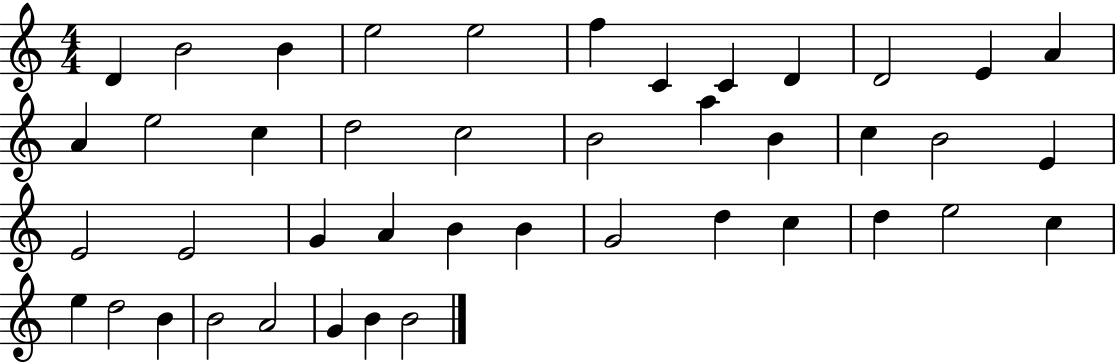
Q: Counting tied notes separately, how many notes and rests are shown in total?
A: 43